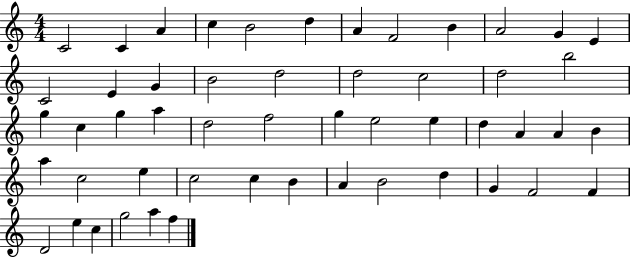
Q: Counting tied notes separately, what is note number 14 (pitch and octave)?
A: E4